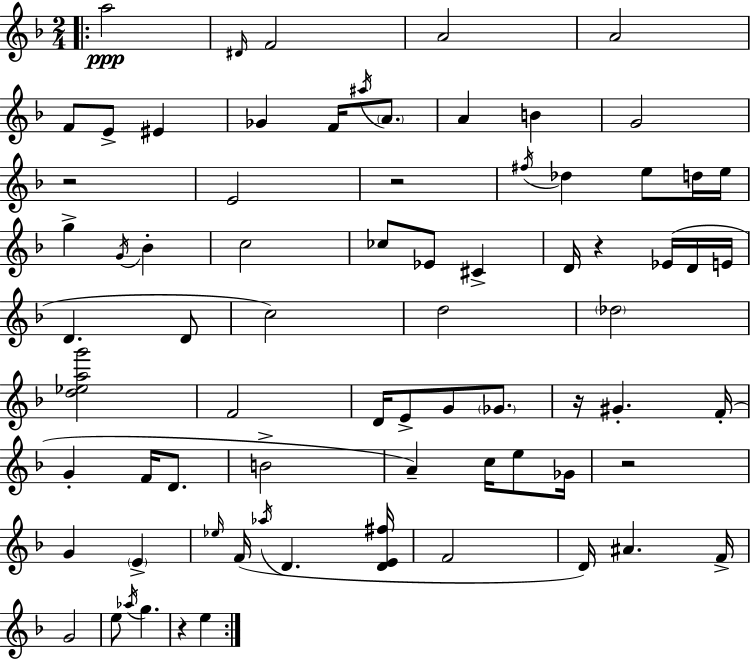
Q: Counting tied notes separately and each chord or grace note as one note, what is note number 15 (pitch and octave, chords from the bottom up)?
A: G4